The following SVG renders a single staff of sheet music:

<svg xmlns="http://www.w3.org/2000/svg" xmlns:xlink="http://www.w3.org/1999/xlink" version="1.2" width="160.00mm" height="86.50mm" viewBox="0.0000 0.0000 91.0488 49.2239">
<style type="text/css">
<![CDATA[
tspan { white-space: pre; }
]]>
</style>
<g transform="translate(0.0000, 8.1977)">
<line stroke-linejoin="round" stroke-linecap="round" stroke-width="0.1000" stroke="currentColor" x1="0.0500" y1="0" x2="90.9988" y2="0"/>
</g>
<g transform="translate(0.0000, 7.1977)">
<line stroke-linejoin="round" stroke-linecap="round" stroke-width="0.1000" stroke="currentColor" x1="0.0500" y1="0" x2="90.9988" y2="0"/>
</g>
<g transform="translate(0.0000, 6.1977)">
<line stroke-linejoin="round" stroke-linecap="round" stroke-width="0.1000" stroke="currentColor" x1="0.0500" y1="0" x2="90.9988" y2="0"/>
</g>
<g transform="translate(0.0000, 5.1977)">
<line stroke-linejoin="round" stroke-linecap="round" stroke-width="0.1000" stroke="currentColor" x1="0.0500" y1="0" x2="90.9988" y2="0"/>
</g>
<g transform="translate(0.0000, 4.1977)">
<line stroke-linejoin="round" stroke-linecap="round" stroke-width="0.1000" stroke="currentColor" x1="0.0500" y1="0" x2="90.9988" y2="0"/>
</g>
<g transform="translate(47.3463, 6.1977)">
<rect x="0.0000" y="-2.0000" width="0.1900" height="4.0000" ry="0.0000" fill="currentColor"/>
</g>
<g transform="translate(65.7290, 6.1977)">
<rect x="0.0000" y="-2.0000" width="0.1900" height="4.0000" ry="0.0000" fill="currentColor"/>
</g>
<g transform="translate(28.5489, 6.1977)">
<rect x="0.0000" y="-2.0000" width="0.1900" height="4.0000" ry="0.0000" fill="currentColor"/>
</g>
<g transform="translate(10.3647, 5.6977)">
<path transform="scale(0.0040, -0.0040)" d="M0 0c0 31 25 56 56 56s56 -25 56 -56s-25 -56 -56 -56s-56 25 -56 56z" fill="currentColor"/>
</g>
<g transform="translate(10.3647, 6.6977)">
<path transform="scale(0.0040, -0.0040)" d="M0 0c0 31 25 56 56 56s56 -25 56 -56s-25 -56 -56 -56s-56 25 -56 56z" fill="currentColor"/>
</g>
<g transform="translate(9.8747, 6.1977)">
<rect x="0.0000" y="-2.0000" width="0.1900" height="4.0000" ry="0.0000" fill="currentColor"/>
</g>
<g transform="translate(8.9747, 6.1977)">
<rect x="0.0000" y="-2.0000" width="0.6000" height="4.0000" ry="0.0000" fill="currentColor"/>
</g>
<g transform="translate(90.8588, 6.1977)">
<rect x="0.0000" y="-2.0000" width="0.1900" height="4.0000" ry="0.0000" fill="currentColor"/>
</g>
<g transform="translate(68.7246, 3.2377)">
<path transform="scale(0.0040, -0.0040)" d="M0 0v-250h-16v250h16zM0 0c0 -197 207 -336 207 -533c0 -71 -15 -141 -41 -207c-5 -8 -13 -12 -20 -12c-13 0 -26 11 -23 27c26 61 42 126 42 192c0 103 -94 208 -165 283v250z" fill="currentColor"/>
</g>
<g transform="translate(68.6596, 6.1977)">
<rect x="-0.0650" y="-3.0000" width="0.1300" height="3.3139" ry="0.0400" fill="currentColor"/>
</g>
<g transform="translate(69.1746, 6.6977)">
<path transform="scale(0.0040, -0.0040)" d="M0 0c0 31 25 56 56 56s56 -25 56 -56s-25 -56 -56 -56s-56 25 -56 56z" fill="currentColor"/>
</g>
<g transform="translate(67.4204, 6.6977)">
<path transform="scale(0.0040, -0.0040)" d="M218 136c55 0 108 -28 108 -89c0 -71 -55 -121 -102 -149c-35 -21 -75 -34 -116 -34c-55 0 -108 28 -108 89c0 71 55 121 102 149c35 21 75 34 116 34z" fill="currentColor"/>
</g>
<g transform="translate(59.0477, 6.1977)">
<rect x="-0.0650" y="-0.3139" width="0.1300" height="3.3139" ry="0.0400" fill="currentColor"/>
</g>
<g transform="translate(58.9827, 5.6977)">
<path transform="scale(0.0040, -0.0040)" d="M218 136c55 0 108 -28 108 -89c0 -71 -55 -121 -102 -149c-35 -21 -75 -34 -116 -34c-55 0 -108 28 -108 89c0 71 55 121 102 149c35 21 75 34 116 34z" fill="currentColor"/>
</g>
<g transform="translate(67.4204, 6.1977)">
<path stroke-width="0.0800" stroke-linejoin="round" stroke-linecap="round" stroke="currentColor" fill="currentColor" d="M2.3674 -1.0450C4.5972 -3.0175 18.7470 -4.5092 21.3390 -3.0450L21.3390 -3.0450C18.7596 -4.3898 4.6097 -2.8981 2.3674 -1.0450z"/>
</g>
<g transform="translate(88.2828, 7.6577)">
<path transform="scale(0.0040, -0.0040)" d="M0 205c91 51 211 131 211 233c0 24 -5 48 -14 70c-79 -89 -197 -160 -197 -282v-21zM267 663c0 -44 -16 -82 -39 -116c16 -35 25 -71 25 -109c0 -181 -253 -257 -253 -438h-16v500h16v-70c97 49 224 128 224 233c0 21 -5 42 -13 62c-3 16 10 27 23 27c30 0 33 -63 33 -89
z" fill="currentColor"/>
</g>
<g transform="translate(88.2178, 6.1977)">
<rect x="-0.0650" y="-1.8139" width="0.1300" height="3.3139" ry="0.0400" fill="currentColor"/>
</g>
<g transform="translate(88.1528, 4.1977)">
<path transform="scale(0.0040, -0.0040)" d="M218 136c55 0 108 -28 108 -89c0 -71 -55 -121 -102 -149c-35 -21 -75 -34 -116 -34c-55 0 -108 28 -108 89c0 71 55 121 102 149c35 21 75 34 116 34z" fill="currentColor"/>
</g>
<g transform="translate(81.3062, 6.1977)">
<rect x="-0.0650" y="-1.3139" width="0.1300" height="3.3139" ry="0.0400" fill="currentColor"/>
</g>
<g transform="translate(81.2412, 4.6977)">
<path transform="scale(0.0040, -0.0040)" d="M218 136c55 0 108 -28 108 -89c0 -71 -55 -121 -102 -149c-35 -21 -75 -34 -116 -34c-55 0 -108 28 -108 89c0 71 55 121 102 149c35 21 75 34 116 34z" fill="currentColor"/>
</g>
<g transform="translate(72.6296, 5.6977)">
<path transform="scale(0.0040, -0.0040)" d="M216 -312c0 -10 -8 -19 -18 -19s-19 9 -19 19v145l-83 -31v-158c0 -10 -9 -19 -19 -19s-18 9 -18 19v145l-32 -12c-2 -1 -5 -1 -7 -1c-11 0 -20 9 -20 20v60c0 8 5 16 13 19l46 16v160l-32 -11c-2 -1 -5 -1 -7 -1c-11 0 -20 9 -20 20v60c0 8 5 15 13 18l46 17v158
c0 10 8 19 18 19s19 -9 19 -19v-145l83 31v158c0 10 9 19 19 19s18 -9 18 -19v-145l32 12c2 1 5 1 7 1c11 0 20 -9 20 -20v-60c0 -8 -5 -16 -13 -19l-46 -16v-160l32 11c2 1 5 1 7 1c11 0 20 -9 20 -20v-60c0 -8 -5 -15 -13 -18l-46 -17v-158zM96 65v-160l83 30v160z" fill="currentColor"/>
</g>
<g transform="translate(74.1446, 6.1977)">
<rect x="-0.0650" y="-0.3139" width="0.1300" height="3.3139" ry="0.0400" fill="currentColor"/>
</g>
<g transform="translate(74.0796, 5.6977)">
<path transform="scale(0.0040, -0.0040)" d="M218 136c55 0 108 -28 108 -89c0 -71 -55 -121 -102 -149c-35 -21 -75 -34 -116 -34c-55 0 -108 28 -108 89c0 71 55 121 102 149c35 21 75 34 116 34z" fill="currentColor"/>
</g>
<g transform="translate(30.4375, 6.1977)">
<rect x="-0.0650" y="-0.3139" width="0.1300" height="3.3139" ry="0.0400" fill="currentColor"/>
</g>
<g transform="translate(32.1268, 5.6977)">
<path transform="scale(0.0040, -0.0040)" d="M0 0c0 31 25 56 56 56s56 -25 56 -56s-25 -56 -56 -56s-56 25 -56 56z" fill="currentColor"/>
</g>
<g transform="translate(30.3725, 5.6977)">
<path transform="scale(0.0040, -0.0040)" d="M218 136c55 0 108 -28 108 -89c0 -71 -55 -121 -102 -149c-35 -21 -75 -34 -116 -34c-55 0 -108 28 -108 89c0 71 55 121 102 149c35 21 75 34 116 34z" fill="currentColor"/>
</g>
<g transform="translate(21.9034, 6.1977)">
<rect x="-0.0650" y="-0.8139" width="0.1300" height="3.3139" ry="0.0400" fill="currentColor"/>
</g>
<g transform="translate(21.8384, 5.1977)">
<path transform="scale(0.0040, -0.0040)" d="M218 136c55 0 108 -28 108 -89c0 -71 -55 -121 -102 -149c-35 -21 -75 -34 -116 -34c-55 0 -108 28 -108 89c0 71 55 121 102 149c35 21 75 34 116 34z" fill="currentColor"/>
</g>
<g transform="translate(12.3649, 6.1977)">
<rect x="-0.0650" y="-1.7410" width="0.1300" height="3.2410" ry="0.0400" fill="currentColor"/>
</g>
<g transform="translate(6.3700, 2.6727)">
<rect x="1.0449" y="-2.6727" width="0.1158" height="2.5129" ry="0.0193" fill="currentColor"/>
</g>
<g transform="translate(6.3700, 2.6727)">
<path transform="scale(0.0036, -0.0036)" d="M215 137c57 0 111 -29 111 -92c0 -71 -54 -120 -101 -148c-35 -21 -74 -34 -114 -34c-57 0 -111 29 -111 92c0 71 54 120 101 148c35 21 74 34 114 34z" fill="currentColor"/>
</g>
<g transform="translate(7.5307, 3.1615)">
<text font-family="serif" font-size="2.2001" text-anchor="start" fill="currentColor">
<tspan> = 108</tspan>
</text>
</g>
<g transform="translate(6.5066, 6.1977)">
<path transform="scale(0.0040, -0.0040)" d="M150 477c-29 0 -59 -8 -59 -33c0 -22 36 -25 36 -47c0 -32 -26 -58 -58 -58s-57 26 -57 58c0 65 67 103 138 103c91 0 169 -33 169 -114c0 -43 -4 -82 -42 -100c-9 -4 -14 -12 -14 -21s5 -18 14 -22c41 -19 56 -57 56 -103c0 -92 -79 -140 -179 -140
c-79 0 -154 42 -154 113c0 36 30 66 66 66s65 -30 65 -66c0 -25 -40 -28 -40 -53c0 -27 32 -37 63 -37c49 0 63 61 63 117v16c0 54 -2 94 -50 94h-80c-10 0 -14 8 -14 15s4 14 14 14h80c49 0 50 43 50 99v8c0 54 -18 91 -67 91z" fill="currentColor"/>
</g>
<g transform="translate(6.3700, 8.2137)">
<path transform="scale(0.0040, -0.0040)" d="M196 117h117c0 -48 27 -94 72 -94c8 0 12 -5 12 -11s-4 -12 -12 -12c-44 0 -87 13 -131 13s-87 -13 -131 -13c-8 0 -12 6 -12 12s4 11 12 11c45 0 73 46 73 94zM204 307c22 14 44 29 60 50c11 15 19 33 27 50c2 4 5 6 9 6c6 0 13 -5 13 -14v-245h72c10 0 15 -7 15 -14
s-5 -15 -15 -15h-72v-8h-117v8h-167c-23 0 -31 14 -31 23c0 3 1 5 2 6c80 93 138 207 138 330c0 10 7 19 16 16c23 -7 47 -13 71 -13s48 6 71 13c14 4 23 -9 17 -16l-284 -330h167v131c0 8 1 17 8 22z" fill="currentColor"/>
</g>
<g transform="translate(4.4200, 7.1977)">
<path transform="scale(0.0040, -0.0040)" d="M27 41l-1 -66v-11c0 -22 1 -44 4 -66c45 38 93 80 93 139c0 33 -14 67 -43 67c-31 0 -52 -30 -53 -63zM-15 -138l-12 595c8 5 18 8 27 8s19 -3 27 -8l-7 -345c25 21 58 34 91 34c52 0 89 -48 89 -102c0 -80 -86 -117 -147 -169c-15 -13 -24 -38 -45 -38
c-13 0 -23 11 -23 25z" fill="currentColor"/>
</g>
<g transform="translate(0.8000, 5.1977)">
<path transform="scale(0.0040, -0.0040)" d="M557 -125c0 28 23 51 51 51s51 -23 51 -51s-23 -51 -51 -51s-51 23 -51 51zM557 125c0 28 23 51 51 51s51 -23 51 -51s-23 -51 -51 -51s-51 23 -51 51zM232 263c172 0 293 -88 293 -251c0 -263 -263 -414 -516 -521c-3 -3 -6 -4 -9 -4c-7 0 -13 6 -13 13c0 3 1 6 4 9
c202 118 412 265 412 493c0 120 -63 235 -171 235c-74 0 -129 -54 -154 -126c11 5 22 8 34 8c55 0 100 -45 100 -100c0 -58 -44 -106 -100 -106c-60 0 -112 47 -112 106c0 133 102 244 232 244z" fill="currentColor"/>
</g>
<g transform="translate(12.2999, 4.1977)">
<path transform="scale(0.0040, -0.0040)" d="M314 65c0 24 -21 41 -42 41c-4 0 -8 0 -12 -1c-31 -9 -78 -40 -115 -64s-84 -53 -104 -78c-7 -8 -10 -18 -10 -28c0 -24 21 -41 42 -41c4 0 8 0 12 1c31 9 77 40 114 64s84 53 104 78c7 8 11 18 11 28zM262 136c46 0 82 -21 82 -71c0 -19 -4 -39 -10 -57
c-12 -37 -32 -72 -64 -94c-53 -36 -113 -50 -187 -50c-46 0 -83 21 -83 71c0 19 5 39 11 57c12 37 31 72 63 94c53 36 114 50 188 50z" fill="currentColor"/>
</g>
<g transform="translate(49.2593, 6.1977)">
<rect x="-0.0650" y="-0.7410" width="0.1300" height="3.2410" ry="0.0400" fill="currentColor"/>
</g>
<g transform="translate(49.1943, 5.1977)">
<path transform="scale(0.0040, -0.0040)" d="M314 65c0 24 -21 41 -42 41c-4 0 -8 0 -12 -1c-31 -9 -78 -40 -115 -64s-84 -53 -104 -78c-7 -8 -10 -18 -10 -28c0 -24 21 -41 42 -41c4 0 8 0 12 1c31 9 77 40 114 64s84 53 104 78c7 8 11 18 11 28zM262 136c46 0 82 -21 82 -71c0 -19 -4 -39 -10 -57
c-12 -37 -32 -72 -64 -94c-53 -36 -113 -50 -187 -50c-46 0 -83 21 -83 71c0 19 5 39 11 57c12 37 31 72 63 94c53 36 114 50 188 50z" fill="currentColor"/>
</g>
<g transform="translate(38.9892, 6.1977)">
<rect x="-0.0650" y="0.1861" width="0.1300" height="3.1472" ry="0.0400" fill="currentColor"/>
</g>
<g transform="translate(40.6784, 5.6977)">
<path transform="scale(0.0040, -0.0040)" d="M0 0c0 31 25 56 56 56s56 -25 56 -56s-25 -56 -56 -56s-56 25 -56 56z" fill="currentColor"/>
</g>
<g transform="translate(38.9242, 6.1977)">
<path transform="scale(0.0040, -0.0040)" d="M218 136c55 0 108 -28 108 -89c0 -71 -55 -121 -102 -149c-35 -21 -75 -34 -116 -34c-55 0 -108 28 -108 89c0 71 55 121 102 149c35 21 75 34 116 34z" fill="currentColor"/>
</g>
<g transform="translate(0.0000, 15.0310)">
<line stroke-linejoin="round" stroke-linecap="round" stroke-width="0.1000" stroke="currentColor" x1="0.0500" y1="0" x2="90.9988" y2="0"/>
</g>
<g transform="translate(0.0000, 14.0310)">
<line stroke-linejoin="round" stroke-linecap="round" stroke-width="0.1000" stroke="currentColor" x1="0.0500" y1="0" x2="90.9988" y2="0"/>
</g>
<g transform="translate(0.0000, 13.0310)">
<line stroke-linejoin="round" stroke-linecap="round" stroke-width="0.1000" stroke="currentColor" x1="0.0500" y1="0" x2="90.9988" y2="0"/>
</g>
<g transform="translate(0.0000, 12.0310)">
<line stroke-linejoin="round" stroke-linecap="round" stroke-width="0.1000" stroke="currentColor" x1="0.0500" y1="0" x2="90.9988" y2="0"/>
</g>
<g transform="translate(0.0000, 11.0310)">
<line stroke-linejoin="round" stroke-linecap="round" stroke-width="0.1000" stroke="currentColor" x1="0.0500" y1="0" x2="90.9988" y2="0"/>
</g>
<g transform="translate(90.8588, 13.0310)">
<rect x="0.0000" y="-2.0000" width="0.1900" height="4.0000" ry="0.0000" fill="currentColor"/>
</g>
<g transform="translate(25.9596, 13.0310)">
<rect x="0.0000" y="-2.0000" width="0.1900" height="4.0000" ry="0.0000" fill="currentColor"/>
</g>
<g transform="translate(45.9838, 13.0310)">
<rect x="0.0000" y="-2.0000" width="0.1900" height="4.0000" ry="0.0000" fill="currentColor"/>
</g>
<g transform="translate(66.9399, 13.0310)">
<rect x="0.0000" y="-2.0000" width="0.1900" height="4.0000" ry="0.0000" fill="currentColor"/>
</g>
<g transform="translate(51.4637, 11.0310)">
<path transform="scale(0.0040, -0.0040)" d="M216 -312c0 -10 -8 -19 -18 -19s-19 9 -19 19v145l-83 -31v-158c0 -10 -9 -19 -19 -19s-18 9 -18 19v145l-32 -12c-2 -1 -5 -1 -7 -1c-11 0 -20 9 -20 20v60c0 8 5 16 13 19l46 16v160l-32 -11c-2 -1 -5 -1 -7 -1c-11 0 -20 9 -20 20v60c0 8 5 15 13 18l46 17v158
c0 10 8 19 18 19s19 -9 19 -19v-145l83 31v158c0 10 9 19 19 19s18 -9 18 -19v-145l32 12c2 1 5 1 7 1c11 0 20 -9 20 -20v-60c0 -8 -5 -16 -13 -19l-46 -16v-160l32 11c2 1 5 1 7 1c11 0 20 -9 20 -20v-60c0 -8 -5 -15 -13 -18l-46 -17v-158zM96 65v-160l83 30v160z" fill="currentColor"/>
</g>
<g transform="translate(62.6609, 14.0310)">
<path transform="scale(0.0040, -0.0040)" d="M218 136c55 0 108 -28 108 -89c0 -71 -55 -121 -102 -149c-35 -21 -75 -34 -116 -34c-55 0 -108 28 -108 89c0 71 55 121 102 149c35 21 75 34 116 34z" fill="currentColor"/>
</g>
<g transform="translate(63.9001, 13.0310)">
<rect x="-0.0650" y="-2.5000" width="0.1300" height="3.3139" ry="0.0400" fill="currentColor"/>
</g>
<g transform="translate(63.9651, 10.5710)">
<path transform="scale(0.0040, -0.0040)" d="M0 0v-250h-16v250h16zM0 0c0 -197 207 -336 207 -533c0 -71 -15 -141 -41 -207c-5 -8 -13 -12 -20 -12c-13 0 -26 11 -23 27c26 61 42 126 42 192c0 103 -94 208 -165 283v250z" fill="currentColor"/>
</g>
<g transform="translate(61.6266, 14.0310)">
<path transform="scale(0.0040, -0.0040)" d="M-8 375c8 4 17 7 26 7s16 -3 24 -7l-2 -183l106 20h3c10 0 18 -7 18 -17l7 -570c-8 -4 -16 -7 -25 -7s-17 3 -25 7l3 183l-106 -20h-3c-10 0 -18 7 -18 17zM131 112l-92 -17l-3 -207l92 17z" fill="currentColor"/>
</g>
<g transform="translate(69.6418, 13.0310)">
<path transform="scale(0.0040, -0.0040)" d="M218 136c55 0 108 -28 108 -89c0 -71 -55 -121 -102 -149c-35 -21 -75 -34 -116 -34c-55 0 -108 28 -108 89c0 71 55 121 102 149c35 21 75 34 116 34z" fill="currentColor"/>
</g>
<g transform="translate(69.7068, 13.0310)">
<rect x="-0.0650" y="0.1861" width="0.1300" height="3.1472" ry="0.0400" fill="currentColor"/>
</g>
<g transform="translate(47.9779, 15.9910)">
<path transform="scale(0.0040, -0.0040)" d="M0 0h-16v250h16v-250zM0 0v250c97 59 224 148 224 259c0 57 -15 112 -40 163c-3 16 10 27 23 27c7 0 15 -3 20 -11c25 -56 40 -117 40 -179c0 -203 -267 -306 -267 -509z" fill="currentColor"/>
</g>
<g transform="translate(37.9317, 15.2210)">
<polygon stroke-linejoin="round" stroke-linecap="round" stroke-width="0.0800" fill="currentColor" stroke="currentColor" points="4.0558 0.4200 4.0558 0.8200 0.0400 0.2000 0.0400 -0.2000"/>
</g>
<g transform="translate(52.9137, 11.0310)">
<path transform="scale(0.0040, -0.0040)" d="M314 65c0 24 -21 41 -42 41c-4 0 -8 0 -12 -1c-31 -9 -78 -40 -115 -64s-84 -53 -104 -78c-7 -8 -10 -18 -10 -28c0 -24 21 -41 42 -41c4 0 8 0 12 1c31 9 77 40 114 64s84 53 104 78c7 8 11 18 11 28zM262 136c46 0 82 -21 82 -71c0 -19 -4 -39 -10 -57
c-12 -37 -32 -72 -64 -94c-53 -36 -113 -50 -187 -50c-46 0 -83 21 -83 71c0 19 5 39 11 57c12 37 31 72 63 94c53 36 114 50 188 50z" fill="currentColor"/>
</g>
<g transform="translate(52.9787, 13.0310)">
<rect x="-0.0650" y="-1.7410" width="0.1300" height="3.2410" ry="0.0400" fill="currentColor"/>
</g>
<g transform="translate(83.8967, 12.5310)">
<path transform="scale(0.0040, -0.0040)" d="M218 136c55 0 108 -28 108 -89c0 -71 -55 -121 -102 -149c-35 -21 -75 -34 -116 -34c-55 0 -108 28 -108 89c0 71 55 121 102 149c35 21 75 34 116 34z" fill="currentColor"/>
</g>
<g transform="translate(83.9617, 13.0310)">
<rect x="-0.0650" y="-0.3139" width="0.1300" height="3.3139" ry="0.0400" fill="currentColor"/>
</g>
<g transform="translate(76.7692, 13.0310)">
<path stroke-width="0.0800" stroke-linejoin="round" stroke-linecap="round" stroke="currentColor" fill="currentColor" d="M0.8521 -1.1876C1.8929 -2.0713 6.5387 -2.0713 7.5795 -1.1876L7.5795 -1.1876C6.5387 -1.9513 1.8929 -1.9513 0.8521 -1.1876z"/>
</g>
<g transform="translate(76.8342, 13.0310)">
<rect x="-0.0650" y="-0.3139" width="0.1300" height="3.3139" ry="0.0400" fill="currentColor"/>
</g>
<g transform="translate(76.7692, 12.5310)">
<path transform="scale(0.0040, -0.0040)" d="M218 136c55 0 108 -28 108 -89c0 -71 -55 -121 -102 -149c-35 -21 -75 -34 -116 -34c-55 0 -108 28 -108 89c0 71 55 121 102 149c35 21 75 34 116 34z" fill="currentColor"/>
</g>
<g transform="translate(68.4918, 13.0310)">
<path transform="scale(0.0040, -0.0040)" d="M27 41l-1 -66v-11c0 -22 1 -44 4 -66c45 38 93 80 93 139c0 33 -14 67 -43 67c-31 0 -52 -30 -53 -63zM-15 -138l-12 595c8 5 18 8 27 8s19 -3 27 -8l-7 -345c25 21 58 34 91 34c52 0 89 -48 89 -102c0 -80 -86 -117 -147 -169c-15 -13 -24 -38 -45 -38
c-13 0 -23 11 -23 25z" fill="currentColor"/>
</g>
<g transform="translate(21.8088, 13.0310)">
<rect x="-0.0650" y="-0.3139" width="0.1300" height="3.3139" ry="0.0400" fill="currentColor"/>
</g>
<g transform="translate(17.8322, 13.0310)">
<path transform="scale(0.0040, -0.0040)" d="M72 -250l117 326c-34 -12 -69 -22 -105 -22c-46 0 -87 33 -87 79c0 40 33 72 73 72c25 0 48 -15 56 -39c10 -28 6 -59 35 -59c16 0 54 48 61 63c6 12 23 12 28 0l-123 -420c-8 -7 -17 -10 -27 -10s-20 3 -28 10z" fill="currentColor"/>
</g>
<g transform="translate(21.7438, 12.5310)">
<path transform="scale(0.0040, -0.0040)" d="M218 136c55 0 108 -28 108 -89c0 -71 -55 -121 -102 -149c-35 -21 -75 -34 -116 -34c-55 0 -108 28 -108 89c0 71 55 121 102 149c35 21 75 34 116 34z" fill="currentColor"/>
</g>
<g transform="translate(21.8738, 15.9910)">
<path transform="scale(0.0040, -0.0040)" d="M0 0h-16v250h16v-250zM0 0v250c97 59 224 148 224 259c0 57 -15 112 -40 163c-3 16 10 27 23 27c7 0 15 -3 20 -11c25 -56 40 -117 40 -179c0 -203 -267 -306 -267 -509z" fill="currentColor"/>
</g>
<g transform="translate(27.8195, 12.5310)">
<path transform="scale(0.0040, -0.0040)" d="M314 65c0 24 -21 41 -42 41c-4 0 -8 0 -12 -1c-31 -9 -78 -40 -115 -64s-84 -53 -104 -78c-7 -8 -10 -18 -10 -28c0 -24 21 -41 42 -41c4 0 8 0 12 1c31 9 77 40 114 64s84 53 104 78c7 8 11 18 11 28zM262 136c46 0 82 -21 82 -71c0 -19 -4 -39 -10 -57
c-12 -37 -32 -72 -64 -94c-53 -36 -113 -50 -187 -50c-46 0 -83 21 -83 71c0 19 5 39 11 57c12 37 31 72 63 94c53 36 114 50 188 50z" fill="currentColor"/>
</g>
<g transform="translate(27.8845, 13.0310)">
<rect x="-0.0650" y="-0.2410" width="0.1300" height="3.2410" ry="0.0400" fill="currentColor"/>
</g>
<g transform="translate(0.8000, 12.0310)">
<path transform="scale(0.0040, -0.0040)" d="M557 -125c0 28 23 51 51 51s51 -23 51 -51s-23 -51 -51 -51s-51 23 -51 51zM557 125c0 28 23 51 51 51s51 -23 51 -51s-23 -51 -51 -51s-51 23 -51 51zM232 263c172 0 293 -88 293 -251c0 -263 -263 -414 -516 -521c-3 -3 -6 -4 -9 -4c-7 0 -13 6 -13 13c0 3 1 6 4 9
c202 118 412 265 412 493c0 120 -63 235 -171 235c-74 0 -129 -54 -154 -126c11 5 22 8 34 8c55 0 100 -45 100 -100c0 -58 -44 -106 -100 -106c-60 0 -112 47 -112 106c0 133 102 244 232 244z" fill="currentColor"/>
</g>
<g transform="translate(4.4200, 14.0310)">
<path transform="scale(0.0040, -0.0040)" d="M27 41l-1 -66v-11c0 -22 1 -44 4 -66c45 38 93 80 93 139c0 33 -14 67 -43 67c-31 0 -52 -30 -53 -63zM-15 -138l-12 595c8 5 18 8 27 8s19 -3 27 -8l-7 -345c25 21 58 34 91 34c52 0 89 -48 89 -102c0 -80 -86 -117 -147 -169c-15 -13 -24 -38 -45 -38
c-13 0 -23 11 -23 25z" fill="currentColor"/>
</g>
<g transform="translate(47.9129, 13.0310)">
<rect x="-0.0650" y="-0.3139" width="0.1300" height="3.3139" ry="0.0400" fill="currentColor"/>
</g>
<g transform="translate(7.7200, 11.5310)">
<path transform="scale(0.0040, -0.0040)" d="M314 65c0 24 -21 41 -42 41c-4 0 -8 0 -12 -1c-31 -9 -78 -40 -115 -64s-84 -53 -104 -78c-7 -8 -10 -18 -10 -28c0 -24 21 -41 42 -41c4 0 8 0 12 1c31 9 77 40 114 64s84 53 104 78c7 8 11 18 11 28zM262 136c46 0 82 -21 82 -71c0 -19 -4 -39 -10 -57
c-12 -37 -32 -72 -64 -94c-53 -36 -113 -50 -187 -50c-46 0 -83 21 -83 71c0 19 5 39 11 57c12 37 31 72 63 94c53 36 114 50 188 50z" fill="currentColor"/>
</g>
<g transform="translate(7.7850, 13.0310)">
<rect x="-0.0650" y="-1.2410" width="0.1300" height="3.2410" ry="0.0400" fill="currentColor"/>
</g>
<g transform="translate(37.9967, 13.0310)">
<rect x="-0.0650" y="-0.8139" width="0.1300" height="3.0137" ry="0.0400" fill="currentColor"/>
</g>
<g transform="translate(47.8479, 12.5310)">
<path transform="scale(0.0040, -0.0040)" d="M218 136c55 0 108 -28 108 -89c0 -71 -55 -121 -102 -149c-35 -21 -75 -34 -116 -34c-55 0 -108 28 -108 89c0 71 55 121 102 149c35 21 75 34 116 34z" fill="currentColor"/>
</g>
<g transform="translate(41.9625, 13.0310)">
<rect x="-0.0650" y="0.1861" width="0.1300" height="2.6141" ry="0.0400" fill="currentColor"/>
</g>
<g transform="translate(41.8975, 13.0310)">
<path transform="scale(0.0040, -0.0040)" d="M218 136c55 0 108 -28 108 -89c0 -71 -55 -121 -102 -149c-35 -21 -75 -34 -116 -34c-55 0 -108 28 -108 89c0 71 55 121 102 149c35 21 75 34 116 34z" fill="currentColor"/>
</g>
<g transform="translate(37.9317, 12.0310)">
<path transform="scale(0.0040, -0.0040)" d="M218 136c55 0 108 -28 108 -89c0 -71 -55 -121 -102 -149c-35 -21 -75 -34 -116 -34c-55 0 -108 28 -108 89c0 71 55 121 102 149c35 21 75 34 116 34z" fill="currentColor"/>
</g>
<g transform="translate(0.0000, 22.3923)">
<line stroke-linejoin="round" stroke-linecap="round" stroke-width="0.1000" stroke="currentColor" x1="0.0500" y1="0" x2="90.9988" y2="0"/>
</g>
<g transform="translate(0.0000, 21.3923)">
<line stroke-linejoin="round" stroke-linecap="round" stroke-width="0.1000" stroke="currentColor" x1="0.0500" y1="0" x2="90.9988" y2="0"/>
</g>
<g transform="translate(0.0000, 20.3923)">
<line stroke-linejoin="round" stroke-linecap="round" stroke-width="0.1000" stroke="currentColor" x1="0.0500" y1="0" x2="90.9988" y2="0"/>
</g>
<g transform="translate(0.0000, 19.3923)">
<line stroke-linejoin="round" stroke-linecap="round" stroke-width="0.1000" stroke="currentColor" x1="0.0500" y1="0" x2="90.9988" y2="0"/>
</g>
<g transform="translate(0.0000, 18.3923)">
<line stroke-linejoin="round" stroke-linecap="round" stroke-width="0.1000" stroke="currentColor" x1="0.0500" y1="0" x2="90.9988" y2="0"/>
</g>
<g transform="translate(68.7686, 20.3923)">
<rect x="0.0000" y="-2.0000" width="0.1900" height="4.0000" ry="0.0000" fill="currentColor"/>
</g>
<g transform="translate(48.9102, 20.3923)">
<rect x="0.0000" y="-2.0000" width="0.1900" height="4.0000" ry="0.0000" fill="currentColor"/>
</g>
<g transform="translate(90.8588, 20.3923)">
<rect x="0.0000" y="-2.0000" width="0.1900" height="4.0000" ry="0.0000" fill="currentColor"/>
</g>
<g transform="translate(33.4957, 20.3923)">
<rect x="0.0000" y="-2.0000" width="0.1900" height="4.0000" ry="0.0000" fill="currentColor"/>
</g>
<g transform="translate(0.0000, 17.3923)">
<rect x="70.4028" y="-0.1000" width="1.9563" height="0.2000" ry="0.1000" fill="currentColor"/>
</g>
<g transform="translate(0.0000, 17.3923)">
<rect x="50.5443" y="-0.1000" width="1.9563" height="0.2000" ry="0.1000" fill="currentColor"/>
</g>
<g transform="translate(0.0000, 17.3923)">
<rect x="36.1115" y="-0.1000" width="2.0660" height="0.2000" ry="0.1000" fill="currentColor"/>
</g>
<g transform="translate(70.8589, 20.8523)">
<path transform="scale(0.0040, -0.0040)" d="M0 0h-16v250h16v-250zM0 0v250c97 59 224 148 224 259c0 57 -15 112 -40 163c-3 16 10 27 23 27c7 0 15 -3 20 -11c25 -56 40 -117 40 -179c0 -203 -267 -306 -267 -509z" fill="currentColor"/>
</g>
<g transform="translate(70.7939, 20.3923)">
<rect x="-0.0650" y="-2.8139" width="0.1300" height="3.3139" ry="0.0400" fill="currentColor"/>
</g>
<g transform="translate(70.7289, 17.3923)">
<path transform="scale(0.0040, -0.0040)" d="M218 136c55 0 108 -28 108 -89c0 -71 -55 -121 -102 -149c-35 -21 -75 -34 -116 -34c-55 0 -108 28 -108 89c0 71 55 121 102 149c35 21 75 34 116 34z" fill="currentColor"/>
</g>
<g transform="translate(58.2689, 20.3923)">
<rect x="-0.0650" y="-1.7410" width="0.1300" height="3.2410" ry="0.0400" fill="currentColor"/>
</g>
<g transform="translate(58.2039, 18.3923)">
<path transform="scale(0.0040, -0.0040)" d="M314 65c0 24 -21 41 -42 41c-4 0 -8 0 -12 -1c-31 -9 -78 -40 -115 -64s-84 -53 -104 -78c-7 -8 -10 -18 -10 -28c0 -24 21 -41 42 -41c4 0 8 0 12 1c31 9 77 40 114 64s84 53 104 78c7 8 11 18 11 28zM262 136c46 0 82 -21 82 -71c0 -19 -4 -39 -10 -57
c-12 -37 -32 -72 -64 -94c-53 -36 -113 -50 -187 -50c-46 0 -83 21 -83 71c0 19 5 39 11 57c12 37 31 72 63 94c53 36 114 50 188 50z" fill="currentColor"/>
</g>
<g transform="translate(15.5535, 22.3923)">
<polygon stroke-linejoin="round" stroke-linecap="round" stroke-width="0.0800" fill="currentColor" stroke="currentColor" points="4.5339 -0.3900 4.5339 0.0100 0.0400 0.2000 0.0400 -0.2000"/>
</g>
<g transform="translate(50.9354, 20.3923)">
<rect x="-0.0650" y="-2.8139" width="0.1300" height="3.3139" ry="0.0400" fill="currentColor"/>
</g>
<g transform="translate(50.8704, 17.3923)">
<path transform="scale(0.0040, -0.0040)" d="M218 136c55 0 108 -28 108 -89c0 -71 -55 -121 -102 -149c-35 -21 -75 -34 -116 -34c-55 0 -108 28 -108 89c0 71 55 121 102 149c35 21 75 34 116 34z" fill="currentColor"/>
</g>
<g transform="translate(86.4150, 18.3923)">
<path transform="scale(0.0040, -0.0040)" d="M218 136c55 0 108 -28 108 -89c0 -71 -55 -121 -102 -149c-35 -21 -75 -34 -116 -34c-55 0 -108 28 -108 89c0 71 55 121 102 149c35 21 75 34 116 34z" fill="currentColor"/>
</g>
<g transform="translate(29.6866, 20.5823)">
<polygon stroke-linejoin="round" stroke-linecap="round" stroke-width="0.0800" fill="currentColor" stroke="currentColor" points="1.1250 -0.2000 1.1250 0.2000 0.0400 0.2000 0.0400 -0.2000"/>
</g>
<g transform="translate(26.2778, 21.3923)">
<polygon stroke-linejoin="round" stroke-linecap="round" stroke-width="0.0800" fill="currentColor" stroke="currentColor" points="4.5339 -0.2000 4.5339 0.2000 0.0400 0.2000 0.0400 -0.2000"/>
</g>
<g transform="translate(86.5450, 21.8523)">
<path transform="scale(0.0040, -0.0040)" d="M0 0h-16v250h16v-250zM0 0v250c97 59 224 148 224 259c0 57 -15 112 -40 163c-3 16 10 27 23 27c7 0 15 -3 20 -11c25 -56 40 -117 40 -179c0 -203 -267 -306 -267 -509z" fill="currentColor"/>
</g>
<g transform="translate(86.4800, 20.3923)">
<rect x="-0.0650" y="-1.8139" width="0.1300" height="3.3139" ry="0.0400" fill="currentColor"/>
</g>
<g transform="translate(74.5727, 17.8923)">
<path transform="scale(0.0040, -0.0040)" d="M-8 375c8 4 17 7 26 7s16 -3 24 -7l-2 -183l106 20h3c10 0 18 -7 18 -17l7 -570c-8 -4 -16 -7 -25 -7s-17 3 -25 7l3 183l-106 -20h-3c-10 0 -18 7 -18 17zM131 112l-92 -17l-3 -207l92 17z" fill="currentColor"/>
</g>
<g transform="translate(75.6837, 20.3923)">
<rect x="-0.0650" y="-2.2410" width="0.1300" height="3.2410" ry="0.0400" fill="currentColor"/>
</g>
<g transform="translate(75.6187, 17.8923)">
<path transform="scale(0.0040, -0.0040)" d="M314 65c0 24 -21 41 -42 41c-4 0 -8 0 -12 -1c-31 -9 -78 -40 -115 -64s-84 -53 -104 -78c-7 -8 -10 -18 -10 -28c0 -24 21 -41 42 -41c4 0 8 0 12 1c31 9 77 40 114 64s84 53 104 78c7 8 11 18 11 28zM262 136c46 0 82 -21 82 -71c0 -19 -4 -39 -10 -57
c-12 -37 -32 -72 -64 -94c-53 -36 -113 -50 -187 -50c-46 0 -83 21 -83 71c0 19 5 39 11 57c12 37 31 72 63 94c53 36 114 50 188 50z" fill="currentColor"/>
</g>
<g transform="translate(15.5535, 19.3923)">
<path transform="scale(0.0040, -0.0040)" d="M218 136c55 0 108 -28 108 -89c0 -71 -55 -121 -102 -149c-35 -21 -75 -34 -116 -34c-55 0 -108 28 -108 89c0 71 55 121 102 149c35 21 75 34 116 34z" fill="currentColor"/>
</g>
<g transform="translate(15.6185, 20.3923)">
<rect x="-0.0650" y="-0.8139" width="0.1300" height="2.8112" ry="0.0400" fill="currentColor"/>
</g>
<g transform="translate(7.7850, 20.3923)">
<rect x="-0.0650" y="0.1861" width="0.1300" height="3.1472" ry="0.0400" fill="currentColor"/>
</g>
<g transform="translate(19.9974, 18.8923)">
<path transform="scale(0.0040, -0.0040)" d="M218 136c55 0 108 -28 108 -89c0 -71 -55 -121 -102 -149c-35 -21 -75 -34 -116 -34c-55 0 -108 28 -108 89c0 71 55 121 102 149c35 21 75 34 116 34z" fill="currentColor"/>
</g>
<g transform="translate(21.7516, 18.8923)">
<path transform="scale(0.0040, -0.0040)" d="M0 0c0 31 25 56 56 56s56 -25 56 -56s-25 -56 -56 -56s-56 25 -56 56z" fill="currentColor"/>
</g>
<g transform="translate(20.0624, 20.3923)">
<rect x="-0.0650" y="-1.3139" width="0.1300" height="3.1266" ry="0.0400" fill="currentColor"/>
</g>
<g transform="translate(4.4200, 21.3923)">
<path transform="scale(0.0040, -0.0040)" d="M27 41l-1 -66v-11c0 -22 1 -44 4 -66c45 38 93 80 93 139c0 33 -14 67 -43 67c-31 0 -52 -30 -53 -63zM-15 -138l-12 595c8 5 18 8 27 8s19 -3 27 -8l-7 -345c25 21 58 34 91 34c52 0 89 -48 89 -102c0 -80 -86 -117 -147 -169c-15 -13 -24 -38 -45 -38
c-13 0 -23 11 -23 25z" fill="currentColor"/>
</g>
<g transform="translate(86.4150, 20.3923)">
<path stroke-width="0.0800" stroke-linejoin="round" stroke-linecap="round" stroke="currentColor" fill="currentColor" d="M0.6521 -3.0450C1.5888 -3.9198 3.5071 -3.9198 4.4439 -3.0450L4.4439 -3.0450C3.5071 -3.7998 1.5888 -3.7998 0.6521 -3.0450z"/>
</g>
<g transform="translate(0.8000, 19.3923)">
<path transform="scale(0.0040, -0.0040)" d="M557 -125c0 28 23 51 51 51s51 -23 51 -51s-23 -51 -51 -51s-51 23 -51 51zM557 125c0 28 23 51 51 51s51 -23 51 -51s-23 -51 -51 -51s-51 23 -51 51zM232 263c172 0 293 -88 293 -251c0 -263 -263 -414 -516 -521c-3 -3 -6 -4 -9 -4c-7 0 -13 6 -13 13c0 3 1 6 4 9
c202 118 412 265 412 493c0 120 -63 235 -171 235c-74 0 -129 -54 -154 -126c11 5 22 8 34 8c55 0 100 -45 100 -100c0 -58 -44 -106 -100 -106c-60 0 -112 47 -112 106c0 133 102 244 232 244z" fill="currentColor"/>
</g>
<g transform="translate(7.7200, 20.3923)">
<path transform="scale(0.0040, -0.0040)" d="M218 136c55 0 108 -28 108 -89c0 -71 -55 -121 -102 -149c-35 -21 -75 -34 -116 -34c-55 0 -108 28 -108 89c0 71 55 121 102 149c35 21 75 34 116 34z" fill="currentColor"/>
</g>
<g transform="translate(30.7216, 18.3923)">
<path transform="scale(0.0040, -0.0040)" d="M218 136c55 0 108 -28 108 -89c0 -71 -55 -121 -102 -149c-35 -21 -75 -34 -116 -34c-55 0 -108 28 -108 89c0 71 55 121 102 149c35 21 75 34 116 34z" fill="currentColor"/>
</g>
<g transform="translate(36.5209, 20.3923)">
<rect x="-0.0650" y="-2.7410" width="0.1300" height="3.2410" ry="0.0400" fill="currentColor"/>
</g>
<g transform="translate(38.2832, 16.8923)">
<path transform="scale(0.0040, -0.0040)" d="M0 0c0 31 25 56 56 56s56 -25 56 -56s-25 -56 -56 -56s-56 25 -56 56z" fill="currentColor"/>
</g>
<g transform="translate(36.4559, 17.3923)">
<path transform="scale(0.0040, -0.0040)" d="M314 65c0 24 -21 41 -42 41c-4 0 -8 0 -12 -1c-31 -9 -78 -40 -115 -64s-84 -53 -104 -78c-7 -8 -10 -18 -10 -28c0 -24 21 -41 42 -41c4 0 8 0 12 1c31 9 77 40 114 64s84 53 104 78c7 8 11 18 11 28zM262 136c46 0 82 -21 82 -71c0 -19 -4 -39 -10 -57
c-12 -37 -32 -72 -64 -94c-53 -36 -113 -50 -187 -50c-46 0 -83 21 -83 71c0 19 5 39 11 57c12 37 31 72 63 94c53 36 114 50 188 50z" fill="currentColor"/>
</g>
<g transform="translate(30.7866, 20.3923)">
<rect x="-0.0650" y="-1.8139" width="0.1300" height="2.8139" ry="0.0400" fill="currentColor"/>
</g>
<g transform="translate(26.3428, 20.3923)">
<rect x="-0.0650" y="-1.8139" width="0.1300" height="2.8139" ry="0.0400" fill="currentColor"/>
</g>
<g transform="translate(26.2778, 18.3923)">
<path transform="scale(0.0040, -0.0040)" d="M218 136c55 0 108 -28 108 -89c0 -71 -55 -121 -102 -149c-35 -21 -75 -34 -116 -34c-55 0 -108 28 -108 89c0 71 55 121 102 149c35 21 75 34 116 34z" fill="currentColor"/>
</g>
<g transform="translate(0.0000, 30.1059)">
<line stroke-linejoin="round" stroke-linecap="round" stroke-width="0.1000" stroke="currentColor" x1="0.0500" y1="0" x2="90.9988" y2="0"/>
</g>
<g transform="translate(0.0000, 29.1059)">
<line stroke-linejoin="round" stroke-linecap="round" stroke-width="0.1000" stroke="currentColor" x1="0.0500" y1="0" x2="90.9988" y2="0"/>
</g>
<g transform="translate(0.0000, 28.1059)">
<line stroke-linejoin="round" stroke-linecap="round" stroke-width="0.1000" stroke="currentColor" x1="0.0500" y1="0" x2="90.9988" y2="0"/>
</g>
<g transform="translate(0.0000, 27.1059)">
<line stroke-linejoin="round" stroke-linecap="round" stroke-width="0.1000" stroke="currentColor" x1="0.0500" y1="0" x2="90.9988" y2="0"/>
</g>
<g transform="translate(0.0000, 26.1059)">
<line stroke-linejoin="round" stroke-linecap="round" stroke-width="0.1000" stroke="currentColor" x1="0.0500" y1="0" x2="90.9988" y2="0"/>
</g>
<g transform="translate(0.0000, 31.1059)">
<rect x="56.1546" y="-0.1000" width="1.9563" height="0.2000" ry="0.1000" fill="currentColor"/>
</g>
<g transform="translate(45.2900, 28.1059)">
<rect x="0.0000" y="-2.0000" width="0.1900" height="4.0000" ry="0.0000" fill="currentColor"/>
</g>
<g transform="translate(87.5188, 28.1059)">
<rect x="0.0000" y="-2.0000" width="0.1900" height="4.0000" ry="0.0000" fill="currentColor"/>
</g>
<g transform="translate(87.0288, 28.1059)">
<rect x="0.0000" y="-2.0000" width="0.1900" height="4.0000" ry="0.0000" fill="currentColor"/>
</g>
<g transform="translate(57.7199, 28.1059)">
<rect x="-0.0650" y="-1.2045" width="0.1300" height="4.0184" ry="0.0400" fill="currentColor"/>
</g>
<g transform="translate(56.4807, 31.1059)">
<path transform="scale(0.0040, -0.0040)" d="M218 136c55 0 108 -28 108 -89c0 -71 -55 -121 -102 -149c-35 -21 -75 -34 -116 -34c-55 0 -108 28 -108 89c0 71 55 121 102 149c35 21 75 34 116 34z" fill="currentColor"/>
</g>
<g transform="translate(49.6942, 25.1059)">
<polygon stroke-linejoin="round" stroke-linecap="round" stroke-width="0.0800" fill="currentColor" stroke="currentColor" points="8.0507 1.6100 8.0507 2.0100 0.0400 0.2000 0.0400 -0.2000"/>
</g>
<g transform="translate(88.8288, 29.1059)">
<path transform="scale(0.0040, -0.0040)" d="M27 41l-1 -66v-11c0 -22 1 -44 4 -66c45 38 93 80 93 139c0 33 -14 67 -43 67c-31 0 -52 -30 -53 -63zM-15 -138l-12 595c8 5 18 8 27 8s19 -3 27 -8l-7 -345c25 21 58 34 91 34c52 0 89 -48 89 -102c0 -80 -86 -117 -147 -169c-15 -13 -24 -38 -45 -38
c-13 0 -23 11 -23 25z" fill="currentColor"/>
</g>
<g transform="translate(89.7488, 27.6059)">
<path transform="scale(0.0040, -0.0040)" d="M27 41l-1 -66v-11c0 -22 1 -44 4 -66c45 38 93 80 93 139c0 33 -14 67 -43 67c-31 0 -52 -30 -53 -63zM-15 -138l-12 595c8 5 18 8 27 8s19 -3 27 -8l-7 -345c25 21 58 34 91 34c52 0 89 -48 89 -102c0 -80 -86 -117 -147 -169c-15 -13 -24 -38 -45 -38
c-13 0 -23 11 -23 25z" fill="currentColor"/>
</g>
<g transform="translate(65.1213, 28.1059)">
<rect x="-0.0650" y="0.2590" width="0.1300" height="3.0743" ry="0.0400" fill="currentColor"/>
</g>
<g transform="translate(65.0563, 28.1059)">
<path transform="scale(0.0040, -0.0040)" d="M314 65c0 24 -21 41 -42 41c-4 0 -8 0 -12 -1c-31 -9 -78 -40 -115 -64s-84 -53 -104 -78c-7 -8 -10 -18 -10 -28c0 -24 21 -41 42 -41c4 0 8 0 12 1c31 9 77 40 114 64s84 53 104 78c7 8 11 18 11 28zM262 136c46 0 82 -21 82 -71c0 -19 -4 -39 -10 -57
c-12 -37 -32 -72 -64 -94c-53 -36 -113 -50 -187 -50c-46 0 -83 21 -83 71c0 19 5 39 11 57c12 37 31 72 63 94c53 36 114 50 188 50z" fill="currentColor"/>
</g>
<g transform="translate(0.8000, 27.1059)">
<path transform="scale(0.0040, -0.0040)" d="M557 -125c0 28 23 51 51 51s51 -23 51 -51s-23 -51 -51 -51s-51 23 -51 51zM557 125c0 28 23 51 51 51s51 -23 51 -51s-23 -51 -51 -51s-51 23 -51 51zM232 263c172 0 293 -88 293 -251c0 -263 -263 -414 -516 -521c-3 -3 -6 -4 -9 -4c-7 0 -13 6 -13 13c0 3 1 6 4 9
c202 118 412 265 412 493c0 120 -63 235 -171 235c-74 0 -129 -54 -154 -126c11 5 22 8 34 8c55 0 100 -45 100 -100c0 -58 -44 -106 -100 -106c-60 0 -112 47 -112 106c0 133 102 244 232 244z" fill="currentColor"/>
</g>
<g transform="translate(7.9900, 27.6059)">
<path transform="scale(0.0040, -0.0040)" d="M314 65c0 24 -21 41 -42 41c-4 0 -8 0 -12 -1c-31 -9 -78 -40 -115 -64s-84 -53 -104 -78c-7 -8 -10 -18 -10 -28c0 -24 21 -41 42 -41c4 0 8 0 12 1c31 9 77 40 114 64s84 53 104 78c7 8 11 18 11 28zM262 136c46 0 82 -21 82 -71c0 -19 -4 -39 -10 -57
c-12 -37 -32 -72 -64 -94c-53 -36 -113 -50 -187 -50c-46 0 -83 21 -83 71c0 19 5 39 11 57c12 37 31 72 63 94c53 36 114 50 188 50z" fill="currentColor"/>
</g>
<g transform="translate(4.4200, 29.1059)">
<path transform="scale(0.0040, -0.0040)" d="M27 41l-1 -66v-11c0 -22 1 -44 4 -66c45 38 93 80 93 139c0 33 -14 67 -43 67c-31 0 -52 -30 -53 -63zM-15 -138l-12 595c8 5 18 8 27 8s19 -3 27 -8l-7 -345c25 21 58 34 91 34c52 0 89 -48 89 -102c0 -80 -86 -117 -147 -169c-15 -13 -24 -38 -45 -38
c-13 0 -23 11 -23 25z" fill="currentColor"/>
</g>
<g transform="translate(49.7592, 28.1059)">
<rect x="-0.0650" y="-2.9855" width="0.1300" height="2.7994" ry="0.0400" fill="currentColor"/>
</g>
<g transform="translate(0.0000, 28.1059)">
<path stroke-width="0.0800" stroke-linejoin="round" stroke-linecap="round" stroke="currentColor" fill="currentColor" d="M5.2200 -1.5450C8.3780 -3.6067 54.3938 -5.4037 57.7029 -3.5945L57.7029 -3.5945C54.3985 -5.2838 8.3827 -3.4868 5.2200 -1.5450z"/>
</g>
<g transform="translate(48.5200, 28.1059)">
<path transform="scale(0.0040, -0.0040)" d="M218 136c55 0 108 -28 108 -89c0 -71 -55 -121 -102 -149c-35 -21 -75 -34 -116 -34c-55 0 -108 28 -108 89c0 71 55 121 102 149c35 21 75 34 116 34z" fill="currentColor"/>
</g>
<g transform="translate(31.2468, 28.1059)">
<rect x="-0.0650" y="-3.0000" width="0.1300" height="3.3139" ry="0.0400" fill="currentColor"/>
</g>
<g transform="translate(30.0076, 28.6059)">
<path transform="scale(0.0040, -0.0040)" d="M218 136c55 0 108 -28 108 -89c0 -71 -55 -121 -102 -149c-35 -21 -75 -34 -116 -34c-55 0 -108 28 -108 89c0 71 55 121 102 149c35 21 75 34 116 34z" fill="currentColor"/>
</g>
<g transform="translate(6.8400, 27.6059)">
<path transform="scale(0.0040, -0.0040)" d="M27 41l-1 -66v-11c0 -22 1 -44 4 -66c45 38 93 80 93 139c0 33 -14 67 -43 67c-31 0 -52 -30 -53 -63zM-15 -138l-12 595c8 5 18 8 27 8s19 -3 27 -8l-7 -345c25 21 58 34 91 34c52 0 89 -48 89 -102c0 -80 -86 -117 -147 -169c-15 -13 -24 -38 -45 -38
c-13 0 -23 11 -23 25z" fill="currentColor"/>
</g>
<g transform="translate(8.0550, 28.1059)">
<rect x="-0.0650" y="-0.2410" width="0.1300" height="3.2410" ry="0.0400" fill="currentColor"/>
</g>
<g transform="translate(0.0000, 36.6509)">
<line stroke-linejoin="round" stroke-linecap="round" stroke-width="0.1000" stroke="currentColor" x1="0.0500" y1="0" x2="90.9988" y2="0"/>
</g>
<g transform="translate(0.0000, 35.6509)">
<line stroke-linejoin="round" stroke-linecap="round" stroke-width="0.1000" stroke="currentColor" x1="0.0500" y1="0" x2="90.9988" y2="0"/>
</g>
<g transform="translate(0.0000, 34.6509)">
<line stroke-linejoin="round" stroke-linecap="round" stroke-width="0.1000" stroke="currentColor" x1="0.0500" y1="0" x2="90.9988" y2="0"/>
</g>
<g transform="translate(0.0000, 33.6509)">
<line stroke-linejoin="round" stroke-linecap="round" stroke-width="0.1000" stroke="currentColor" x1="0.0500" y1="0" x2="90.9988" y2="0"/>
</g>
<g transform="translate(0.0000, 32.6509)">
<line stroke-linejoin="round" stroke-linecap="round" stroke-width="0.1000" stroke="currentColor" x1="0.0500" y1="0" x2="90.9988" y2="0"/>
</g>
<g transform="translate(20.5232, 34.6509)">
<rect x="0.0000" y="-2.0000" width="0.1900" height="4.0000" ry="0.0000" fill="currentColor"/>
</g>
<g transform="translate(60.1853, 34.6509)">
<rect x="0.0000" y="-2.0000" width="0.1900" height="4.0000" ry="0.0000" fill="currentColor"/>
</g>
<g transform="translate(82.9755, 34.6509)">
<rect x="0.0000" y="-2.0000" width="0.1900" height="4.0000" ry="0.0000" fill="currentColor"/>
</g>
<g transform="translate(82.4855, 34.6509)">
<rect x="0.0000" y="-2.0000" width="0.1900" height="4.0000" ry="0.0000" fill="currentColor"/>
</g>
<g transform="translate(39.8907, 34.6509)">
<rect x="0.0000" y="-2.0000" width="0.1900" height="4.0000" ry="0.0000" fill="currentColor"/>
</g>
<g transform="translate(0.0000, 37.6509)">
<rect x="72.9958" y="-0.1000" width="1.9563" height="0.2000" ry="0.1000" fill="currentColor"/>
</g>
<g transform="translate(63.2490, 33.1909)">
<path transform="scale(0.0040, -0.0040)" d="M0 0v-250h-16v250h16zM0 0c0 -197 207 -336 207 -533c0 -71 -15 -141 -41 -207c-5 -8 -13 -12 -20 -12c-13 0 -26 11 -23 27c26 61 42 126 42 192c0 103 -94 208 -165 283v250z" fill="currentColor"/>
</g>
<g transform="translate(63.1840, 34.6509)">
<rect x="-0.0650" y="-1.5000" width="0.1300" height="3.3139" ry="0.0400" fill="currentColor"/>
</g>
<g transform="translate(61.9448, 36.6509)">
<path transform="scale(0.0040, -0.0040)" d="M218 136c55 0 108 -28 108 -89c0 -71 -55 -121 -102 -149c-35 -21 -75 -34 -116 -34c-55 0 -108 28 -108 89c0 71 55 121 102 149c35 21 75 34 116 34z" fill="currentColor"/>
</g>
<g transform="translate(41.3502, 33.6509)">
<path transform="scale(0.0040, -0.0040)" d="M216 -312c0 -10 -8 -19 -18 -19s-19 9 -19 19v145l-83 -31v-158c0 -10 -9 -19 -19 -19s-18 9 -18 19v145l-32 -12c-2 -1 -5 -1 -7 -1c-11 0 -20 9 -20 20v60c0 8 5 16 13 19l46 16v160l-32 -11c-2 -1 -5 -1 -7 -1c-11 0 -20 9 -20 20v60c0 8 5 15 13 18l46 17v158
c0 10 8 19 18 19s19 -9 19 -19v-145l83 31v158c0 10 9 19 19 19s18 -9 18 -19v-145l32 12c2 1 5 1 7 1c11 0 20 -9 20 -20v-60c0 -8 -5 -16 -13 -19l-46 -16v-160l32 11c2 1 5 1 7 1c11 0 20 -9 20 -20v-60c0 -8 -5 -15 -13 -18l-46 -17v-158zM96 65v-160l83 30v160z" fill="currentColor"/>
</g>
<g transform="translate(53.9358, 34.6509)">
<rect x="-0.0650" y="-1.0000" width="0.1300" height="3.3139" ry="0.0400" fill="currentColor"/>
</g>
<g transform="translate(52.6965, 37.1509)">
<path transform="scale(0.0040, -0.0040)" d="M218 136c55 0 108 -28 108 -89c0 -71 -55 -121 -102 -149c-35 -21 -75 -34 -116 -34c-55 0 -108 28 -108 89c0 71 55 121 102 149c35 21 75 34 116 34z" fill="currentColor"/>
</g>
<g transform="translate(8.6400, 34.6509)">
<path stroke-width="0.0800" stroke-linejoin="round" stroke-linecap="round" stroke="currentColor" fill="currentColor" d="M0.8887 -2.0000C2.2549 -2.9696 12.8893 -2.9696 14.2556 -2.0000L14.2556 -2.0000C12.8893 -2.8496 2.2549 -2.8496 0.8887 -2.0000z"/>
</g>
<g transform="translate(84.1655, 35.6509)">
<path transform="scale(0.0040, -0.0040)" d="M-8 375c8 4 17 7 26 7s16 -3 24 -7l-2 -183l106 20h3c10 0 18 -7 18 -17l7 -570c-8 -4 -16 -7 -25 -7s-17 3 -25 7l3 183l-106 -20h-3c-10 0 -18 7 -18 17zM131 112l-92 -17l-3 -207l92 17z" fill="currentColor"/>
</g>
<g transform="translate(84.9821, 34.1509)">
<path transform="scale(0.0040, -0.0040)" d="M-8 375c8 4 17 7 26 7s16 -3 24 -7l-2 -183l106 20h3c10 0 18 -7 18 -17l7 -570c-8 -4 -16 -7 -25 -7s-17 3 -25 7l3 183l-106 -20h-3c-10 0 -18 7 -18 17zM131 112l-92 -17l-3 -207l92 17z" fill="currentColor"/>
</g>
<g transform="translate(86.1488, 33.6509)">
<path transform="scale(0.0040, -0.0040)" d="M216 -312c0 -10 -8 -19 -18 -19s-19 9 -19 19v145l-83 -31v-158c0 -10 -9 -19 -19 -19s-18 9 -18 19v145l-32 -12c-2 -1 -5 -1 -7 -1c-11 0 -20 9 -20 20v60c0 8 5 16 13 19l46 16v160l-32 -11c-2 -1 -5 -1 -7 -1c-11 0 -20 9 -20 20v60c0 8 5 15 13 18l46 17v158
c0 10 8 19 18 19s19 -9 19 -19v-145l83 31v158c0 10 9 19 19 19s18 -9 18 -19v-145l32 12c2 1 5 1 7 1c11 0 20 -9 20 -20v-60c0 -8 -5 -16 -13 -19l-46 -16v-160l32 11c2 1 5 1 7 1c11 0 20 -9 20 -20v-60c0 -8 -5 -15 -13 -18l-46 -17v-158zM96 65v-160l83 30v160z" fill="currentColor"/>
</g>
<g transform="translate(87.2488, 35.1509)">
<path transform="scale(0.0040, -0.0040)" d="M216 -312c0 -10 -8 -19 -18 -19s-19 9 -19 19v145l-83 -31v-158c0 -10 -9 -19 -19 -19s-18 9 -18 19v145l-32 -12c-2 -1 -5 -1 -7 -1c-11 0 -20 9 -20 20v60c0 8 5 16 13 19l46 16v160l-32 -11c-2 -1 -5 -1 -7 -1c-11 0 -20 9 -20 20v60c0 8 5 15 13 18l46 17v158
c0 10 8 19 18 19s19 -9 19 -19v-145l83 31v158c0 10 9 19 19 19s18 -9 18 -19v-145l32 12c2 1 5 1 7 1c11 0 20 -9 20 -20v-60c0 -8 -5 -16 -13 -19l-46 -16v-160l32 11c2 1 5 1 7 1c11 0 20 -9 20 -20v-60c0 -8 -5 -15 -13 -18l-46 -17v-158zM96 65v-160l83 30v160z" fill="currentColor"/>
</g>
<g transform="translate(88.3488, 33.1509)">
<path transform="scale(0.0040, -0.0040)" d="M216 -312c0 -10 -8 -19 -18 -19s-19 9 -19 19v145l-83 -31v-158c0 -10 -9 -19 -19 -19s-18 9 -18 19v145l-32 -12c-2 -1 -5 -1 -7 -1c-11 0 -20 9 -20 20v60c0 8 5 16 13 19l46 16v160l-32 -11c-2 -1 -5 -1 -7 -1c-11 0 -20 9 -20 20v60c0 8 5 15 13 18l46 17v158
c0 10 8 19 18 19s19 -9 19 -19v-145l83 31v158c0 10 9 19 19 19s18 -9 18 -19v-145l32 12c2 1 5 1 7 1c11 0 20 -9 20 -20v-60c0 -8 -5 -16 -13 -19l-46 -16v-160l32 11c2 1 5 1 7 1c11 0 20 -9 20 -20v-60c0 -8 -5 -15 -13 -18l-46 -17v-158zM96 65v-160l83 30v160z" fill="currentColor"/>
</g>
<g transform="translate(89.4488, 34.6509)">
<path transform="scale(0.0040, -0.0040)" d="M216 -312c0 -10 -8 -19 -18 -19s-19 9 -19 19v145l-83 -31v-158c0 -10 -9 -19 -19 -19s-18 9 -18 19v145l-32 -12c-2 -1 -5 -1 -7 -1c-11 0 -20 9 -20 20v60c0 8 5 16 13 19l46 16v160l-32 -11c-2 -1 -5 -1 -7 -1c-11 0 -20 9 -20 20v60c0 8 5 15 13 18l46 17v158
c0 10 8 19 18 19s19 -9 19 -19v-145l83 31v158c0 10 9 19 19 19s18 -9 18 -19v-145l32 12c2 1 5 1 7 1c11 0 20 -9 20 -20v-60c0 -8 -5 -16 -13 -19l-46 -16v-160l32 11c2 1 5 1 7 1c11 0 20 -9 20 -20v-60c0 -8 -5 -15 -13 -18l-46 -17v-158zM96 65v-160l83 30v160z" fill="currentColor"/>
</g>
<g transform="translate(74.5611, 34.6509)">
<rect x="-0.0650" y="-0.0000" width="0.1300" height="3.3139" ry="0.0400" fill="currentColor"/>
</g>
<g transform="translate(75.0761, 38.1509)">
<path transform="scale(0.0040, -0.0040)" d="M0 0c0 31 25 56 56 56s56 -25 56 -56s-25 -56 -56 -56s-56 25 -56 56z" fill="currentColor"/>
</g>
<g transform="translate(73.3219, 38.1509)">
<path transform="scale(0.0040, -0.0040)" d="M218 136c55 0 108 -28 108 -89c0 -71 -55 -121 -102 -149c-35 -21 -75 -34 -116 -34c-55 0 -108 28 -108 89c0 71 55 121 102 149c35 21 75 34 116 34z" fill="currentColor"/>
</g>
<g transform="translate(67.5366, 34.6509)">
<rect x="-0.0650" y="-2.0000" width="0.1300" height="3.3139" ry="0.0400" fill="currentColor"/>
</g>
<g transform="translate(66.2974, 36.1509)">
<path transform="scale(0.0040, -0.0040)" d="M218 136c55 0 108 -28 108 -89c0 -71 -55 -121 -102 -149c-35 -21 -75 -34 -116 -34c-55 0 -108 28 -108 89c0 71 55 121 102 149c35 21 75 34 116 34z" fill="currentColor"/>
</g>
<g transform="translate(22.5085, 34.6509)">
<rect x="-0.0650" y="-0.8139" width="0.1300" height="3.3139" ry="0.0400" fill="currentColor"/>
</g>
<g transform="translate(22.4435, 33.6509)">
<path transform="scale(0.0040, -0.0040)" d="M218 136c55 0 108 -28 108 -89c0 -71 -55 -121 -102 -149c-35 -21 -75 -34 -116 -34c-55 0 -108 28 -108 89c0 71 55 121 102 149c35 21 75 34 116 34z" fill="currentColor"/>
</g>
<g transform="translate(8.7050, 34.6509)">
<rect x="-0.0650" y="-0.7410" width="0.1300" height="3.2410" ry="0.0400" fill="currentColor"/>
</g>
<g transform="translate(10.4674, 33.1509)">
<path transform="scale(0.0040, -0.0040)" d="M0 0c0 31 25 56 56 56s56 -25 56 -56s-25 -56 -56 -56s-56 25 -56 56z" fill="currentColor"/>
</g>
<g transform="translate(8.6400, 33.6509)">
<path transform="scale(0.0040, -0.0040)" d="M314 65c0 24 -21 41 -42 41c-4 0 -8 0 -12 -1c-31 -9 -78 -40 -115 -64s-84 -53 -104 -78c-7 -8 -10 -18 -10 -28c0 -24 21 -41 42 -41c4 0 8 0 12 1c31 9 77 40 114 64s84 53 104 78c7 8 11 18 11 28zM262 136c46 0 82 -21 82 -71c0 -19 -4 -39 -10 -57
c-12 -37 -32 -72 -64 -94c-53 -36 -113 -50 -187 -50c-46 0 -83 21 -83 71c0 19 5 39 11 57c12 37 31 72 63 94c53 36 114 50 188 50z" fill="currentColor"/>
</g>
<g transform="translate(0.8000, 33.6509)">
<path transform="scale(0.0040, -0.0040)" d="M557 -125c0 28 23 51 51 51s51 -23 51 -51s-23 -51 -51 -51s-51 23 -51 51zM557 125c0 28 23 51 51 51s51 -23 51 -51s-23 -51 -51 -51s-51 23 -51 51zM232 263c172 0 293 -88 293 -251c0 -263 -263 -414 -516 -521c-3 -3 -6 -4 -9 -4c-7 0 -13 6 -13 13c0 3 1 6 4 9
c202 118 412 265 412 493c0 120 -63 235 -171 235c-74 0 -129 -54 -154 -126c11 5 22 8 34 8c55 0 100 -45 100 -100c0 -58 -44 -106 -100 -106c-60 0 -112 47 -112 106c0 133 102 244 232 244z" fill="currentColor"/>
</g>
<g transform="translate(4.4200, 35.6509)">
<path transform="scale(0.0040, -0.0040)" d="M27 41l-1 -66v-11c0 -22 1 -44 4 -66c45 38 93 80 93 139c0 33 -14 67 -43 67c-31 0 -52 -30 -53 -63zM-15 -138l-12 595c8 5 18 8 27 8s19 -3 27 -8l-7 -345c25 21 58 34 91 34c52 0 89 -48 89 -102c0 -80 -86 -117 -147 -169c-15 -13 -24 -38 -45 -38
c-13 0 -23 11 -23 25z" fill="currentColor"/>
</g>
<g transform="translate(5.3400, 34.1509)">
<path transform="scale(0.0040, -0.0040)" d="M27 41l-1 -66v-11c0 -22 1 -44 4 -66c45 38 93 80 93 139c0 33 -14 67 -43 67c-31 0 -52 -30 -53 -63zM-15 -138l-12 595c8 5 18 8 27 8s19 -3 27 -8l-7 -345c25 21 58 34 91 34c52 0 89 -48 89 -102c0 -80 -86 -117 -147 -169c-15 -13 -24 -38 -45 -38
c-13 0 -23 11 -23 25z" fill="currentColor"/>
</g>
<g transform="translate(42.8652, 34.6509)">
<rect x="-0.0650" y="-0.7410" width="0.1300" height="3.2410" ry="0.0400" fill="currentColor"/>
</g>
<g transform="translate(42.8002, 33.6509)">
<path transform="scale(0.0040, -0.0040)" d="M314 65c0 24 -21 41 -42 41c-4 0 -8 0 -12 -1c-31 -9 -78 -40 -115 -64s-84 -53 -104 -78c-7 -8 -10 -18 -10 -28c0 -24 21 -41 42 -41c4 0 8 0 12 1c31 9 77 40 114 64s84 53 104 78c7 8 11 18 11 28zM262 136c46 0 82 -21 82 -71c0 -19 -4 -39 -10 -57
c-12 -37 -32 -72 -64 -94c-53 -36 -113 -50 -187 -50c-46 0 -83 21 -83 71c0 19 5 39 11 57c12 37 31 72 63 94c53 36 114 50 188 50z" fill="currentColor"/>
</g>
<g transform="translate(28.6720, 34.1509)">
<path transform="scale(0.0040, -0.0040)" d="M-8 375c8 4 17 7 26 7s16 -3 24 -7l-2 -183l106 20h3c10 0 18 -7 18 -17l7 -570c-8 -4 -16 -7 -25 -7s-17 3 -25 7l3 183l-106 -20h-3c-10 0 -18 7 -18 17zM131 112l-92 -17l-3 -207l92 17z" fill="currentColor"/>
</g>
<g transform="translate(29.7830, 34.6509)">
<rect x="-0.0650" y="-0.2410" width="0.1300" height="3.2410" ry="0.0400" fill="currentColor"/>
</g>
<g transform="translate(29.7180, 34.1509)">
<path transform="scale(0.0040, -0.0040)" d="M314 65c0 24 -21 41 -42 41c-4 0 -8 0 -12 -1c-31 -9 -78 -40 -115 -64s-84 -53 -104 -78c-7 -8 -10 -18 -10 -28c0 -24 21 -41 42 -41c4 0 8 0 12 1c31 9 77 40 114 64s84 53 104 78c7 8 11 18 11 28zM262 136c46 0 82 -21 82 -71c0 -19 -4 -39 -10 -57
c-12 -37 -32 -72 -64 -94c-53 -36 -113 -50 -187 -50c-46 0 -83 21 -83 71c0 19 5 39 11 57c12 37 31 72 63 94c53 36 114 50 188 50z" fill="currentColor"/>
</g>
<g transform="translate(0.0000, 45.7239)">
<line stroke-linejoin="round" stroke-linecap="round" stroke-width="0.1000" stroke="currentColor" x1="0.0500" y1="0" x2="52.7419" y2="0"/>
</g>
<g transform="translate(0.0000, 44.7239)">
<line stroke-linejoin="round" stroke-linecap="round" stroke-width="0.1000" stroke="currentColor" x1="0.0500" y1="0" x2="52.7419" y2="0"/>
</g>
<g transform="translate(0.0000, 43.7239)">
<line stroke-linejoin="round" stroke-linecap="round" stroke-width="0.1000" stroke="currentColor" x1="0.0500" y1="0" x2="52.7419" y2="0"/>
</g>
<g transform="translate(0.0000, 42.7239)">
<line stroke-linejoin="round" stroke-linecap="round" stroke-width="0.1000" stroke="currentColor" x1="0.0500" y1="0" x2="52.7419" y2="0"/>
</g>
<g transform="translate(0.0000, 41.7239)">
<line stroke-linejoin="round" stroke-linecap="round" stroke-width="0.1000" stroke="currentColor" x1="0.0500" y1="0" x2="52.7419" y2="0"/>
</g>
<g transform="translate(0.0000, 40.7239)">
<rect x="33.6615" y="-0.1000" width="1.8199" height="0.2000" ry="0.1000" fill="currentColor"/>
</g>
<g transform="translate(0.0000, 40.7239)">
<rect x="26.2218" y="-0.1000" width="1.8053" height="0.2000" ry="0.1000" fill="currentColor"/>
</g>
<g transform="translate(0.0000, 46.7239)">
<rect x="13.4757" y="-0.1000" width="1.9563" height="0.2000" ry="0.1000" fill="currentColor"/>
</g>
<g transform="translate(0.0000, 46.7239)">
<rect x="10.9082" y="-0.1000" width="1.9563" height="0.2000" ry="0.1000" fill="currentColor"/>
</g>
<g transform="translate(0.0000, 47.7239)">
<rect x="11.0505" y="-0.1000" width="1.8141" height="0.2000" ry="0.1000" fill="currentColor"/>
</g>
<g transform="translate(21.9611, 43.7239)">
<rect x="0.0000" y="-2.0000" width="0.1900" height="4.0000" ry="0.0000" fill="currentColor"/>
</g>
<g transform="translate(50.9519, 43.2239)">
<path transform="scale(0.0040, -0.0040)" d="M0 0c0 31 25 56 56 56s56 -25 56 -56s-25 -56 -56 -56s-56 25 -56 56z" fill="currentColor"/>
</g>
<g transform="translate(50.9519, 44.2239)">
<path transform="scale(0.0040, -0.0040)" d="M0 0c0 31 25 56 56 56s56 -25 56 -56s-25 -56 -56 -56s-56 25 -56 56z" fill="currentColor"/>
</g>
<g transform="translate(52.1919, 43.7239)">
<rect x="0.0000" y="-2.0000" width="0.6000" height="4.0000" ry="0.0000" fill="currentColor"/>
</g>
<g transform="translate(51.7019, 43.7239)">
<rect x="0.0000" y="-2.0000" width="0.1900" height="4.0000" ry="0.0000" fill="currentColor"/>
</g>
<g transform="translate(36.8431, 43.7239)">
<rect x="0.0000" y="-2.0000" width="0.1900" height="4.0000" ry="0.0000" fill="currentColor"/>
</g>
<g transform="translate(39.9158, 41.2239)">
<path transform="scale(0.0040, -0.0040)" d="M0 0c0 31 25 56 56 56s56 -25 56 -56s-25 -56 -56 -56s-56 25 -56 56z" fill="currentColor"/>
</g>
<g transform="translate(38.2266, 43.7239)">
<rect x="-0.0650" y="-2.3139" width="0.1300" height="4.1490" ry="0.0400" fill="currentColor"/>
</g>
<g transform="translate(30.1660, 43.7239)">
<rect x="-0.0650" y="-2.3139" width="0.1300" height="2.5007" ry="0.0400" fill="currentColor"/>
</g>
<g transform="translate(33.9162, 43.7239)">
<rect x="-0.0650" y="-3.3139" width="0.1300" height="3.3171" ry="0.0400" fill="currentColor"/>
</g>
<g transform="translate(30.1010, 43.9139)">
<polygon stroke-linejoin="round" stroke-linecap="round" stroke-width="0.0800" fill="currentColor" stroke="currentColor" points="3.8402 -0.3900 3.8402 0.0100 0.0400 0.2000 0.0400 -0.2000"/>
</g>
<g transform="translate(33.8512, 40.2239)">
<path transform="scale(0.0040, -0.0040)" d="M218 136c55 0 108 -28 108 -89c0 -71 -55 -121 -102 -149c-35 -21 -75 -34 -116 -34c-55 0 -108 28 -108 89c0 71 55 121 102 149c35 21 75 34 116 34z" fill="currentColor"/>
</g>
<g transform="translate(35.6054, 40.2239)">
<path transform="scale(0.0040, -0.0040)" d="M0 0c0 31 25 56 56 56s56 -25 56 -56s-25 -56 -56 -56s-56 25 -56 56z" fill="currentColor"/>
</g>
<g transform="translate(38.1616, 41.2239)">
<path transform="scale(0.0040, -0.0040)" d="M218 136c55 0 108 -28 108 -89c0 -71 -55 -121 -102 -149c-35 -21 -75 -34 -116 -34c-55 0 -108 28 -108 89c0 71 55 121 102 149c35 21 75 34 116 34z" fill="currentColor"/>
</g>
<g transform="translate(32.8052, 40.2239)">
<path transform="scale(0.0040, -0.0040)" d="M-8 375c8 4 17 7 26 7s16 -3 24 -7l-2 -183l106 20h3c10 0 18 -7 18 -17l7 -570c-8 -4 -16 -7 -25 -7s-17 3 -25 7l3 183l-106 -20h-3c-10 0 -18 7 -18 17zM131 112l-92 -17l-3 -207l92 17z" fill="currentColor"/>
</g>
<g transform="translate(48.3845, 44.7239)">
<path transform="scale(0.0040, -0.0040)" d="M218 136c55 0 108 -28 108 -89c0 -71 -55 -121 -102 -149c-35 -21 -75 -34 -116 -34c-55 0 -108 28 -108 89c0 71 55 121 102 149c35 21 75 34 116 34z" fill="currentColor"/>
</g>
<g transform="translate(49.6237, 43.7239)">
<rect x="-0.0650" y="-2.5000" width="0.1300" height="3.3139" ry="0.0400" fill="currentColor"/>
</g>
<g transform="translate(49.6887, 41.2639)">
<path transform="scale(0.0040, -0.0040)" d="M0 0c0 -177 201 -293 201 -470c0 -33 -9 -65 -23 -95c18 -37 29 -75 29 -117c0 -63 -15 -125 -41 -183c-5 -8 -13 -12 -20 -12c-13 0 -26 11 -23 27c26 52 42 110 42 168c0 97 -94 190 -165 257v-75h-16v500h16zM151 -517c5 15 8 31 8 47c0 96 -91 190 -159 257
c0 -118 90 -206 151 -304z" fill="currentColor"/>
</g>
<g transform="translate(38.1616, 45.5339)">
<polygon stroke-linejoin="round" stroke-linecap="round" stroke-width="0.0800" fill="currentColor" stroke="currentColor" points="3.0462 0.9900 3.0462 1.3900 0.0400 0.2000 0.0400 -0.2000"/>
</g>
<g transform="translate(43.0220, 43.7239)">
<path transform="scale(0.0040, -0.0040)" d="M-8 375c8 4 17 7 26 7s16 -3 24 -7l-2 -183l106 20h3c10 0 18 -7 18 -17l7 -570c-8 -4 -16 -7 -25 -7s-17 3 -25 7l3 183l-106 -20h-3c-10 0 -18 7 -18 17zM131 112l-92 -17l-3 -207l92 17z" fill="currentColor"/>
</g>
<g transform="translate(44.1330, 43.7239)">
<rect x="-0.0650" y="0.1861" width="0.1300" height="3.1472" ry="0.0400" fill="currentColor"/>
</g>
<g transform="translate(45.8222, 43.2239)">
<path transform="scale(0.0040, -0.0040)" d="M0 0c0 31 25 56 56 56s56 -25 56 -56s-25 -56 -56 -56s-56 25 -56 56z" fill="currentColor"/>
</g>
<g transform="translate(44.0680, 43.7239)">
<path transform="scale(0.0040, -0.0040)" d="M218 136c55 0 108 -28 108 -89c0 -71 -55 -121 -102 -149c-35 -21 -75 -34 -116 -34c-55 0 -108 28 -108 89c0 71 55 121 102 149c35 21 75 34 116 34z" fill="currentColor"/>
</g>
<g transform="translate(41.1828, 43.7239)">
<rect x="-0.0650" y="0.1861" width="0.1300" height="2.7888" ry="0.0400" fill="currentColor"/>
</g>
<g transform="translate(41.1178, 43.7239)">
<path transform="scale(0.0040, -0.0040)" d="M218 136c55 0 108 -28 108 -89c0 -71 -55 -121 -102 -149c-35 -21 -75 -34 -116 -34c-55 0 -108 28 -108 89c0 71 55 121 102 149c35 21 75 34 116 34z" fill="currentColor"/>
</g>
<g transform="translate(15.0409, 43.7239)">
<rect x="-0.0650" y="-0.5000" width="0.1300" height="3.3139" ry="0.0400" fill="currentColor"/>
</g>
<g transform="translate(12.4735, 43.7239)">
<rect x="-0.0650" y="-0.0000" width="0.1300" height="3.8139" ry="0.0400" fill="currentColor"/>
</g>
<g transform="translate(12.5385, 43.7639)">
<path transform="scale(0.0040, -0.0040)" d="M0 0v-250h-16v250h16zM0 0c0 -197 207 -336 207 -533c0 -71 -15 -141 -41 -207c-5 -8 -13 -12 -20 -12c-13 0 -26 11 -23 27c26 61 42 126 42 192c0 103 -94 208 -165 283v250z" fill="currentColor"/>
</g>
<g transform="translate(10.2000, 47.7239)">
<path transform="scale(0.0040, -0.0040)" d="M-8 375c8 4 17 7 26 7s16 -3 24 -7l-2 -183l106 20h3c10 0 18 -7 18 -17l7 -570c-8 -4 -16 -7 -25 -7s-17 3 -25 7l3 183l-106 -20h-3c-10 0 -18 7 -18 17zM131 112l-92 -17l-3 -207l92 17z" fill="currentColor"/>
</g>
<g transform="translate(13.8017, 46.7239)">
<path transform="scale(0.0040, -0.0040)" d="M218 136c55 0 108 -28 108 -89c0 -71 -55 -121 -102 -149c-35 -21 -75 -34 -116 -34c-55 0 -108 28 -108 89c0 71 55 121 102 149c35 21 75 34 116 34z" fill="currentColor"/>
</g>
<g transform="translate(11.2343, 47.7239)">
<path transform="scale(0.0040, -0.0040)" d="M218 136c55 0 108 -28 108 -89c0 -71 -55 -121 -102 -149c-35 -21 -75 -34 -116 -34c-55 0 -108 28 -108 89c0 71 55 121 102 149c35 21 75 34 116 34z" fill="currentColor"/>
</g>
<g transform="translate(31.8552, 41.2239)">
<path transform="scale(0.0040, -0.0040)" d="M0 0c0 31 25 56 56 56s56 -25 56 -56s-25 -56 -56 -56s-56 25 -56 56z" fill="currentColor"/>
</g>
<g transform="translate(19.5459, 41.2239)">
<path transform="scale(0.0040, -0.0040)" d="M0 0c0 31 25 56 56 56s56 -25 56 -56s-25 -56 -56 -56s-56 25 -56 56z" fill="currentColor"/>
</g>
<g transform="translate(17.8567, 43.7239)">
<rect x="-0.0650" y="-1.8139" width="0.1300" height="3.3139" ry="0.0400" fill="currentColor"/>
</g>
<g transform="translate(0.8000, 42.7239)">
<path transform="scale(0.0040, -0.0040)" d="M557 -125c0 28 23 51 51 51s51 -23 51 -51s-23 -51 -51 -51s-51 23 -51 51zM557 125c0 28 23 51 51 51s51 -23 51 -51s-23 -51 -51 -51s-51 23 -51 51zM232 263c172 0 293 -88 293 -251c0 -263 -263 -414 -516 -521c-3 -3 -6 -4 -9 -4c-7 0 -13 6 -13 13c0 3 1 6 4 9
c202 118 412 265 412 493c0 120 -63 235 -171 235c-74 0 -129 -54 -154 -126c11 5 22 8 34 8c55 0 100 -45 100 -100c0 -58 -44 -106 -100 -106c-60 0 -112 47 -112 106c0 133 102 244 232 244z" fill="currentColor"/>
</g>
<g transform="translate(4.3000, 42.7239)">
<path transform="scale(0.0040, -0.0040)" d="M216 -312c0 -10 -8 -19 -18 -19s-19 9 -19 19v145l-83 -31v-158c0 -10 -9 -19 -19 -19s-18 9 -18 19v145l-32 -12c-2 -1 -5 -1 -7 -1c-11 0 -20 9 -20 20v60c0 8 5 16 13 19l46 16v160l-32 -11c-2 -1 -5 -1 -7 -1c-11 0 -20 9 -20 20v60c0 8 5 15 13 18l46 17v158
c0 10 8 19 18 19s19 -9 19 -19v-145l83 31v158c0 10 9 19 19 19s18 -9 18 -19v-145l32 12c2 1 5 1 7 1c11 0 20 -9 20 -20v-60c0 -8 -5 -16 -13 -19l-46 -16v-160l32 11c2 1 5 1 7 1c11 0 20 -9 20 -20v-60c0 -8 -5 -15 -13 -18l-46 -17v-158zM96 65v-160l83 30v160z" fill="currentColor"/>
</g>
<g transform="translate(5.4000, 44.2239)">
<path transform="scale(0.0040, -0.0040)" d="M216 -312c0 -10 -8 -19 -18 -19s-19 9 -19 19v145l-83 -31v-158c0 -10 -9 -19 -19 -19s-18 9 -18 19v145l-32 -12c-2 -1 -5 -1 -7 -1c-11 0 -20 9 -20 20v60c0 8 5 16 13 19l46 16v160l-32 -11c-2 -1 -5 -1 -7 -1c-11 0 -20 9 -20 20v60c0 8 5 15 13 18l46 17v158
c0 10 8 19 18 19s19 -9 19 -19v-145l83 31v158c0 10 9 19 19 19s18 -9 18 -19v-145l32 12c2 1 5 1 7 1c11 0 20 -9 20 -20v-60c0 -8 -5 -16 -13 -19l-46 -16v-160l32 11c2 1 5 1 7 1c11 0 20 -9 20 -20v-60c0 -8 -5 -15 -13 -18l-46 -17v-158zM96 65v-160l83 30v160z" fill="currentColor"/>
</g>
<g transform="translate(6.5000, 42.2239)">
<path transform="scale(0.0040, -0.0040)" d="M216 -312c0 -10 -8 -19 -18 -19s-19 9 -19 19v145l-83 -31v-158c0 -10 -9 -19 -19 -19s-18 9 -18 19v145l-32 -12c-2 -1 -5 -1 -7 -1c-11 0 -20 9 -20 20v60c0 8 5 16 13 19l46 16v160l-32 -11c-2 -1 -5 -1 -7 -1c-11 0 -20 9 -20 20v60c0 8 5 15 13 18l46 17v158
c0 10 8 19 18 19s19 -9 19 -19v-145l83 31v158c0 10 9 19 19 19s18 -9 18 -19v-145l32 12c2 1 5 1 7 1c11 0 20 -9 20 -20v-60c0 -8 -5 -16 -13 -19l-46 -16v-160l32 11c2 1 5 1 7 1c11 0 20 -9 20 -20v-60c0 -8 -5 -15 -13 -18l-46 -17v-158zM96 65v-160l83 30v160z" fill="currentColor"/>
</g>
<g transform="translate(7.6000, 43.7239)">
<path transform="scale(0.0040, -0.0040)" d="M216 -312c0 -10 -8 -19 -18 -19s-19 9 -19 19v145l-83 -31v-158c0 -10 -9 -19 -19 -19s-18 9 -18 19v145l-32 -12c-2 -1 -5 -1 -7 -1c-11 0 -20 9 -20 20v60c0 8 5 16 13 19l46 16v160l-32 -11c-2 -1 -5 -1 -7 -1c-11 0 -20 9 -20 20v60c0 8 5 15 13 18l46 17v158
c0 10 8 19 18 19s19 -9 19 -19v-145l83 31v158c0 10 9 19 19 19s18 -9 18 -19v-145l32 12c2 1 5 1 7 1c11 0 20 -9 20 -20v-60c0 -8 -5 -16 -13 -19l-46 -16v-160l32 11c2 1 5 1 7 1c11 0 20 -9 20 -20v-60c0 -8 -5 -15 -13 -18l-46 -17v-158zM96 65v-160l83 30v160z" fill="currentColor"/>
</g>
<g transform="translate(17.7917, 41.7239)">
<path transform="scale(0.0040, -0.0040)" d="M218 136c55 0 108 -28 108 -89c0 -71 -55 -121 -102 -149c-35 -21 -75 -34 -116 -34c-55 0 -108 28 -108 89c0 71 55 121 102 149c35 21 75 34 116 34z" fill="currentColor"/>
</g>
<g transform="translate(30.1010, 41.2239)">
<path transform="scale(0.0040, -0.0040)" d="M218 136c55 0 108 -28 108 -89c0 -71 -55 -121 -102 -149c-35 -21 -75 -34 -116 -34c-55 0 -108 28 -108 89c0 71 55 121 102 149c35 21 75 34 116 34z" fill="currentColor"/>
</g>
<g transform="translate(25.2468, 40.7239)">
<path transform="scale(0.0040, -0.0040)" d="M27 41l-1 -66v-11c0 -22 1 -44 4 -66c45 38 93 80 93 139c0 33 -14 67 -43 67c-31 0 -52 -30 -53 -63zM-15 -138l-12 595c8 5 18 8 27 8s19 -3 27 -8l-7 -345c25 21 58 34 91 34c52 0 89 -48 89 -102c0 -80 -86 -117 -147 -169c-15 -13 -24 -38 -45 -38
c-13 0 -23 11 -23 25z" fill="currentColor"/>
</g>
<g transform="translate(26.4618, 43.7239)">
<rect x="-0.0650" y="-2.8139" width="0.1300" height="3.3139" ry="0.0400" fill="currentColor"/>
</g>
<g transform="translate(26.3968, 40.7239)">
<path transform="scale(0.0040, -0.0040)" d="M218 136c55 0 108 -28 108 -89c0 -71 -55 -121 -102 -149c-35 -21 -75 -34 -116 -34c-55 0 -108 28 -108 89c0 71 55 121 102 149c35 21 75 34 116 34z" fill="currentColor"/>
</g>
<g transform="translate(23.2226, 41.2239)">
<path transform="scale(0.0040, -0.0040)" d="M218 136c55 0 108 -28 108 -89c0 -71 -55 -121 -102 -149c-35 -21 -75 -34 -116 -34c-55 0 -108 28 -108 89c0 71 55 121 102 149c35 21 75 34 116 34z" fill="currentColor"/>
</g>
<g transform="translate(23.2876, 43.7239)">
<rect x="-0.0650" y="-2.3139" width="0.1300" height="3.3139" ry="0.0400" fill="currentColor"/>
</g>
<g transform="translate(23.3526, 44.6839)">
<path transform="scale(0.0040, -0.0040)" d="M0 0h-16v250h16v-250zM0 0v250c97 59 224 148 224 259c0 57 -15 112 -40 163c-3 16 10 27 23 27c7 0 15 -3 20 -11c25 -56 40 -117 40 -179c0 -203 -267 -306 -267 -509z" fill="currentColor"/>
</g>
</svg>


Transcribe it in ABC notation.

X:1
T:
M:3/4
L:1/8
Q:1/4=108
K:F clef=bass
|: A,4 F,2 | E,3 D,3 | F,4 E,2 | (C,3/2 ^E,2 G,2 A,/2) |
G,4 z E, | E,4 F, D, | E, ^A,4 =B,, | _D,2 E,2- E,2 |
D,2 F, G,3/2 A, A,/2 | C6 | C2 A,4 | C =B,4 (A, |
_E,4 C,2 | D, E,,) D,4 ||
K:Gm clef=bass
F,6- | F,2 =E,4 | ^F,4 =F,,2 | G,, A,,2 D,,3 ||
K:E clef=bass
=C,, E,,2 A,3 | B, _C2 B,3/2 =D3/2 | B,3/2 D, =D,3 B,,/2 :|